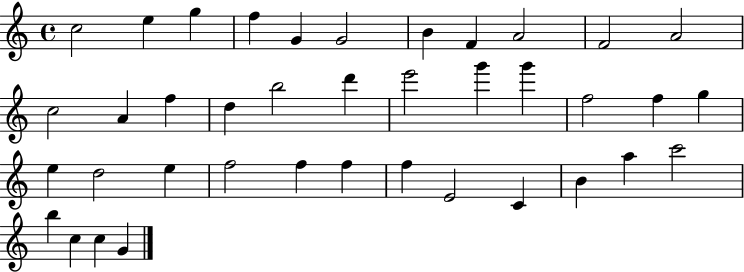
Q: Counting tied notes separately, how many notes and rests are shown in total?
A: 39